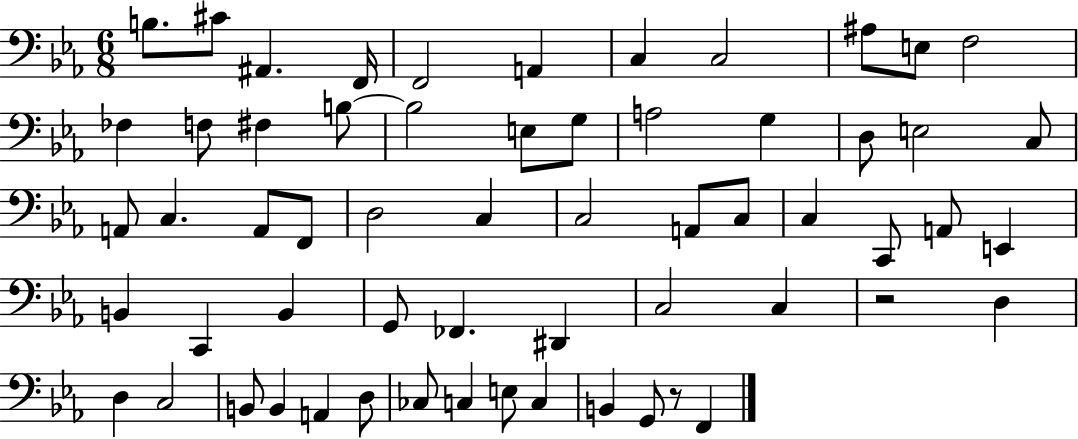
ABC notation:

X:1
T:
M:6/8
L:1/8
K:Eb clef=bass
=B,3/2 ^C ^A,,3 F,,/2 | F,,4 =A,,2 | C,2 C,4 | ^A, =E, F,4 |
_F,2 =F, ^F,2 =B,- | =B,4 =E, G, | =A,4 G,2 | D, =E,4 C, |
=A,, C,3 =A,, F,, | D,4 C,2 | C,4 =A,, C, | C,2 C,, =A,, =E,,2 |
=B,,2 C,,2 =B,,2 | G,, _F,,3 ^D,,2 | C,4 C,2 | z4 D,2 |
D,2 C,4 | =B,, =B,,2 =A,,2 D, | _C, =C,2 =E, =C,2 | =B,,2 G,, z F,,2 |]